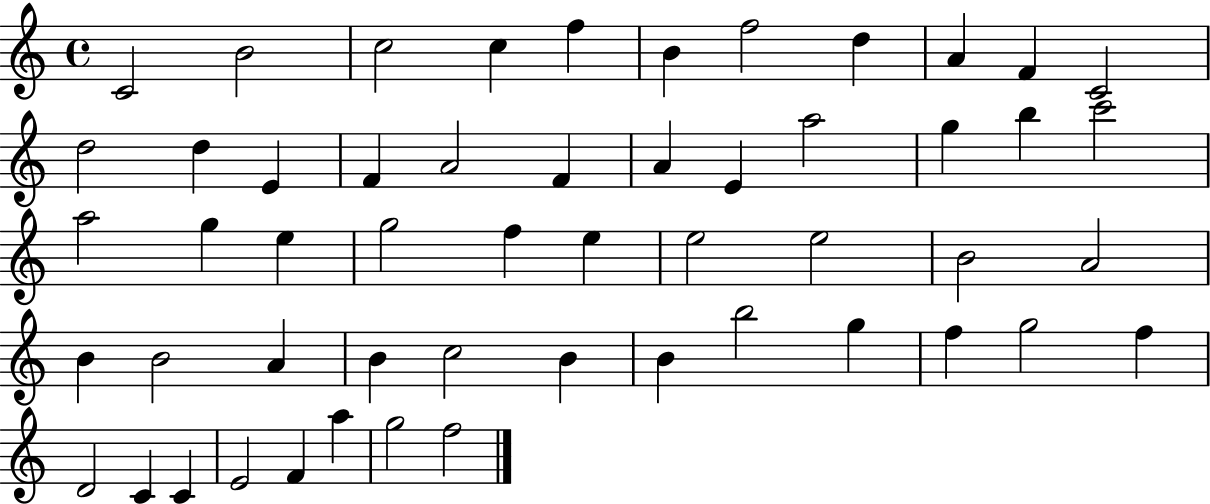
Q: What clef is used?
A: treble